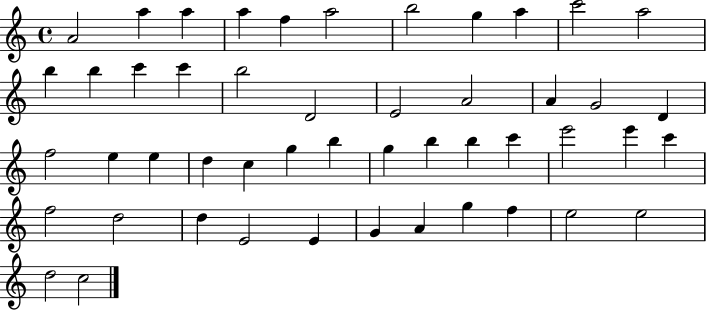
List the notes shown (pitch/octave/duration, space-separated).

A4/h A5/q A5/q A5/q F5/q A5/h B5/h G5/q A5/q C6/h A5/h B5/q B5/q C6/q C6/q B5/h D4/h E4/h A4/h A4/q G4/h D4/q F5/h E5/q E5/q D5/q C5/q G5/q B5/q G5/q B5/q B5/q C6/q E6/h E6/q C6/q F5/h D5/h D5/q E4/h E4/q G4/q A4/q G5/q F5/q E5/h E5/h D5/h C5/h